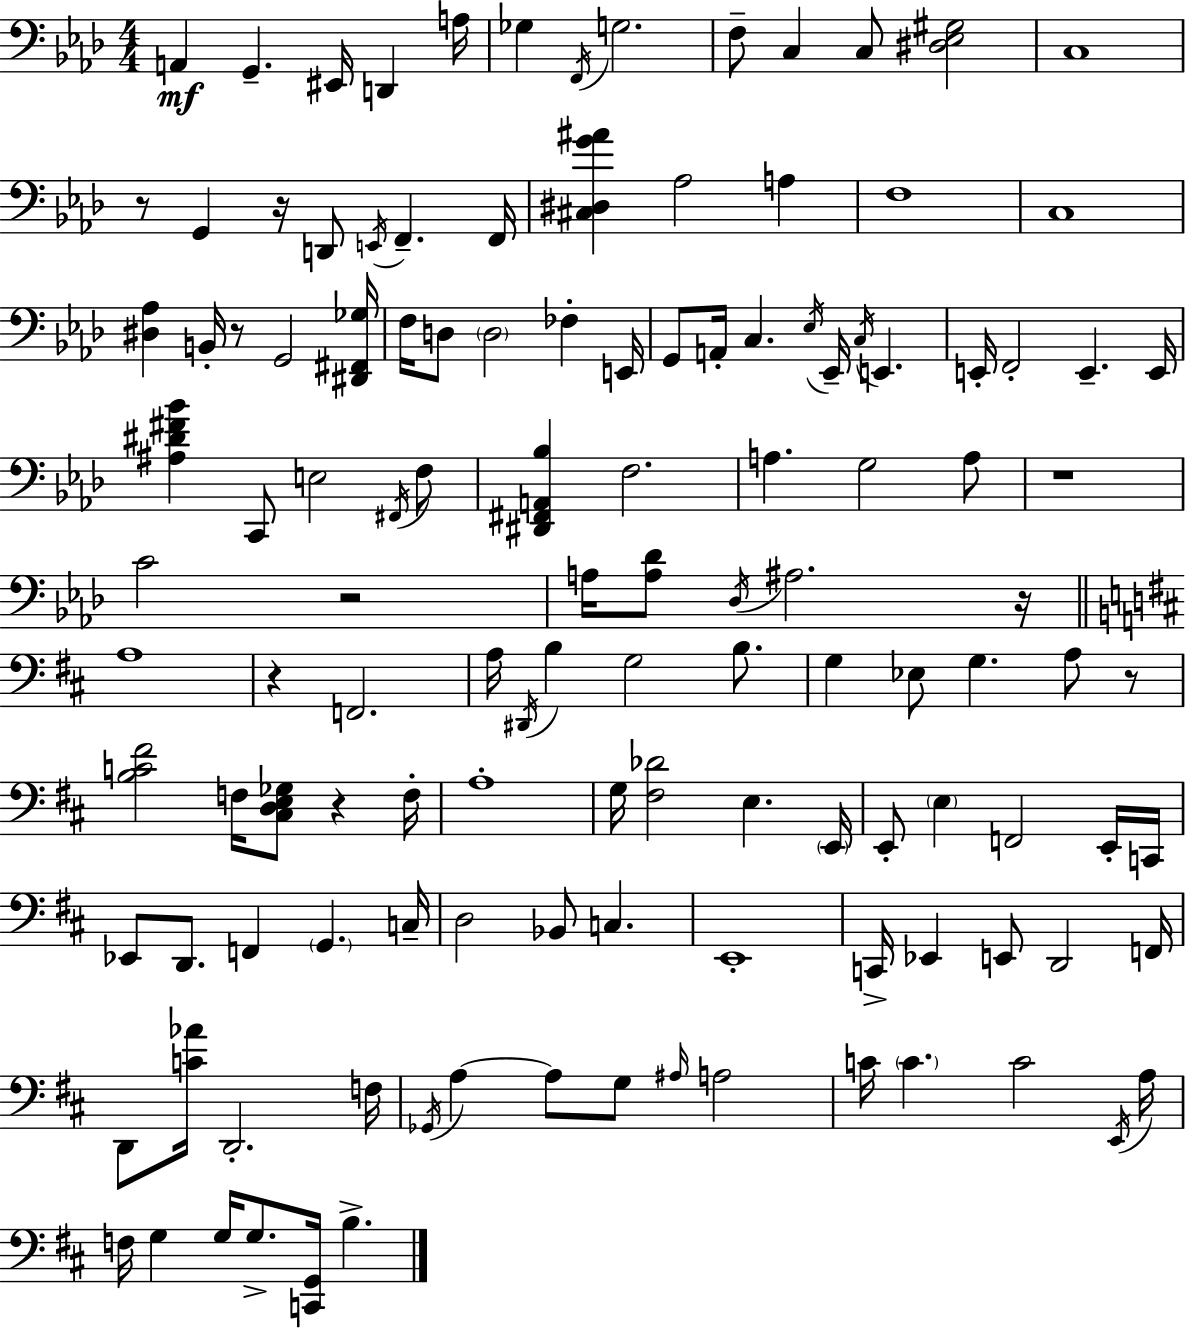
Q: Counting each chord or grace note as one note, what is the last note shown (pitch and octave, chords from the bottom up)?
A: B3